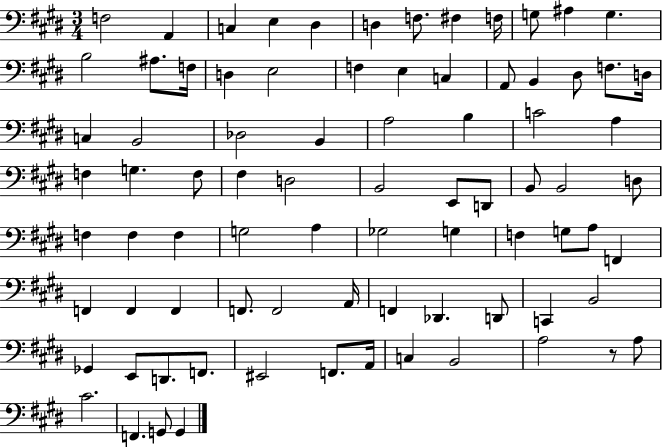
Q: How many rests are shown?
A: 1